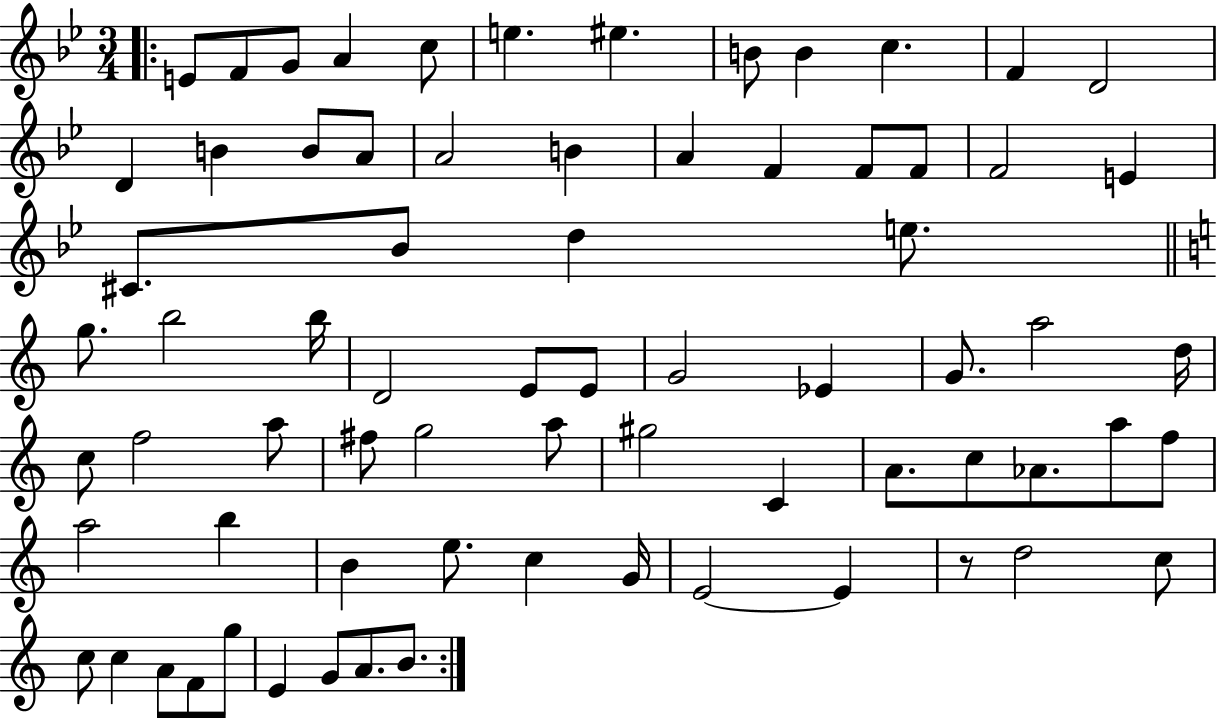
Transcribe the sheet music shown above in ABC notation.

X:1
T:
M:3/4
L:1/8
K:Bb
|: =E F G A2 c | =e3 ^e3 | =B =B2 c3 | F2 D4 |
D2 =B2 =B A | A4 =B2 | A2 F2 F F | F4 =E2 |
^C3/2 B d2 =e3/2 ||
K:Am
g3/2 b4 b/2 | D4 E E | G4 _E2 | G3/2 a4 d/2 |
c f4 a | ^f g4 a | ^g4 C2 | A3/2 c _A3/2 =a f |
a4 b2 | B2 e3/2 c2 G/2 | E4- E2 | z d4 c |
c c2 A F g | E2 G A3/2 B3/2 :|